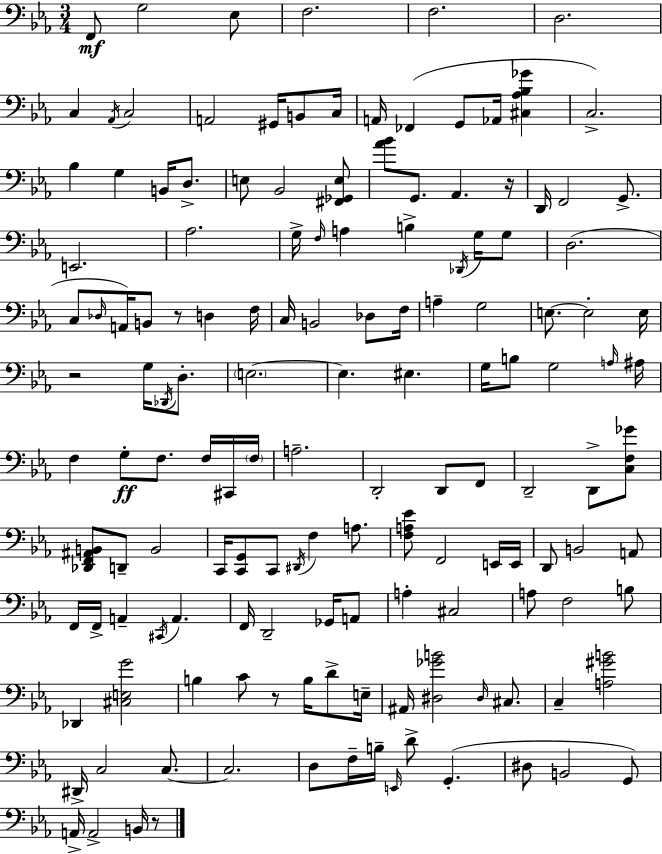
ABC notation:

X:1
T:
M:3/4
L:1/8
K:Cm clef=bass
!mf!F,, G,4 E, | F,6 | F,6 | D,6 |
C,2 {/A,,/2} C,4 | =A,,4 ^G,,/2 =B,, C,/2 | =A,,/2 (_F,,2 G,, _A,,/2 [^C,_A,B,_G]2 | !accent!C,6) |
B,2 G,2 =B,,/2 !accent!D,3/2 | =E, B,,4 [^F,,_G,,=E,] | [AB] G,,3/2 A,,3 z/2 | D,,/2 F,,4 !accent!G,,3/2 |
=E,,6 | A,6 | !accent!G,/2 {F,/2} =A,2 !accent!=B,2 {/_D,,/2} G,/2 G, | (D,6 |
C, {_D,/2} =A,,/2) =B,, z =D,2 F,/2 | C,/2 =B,,4 _D, F,/2 | !tenuto!=A,2 G,4 | =E,3/2- .=E,4 =E,/2 |
z4 G,/2 {/_D,,/2} .=D,3/2 | =E,6- | =E,3 ^E,3 | G,/2 =B, G,4 {=A,/2} ^A,/2 |
F,2 !ff!.G, F,3/2 F,/2 ^C,,/2 F,/2 | !tenuto!=A,6 | .D,,4 D,, F,, | !tenuto!D,,4 !accent!D,, [C,F,_G] |
[_D,,F,,^A,,=B,,] !tenuto!=D,, =B,,4 | C,,/2 [C,,G,,] C,, {/^D,,/2} F,2 =A,3/2 | [F,=A,E] F,,4 =E,,/2 =E,,/2 | D,, =B,,4 =A,, |
F,,/2 !accent!F,,/2 !tenuto!=A,,2 {/^C,,/2} =A,,3 | F,,/2 !tenuto!D,,4 _G,,/2 =A,, | .=A,2 ^C,4 | =A, F,4 =B, |
_D,,2 [^C,=E,G]4 | =B,2 C z =B,/2 !accent!D !tenuto!=E,/2 | ^A,,/2 [^D,_G=B]4 {^D,/2} ^C,3/2 | !tenuto!C,2 [=A,^G=B]4 |
!accent!^D,,/2 C,4 C,3/2- | C,6 | D, !tenuto!F,/2 !tenuto!=B,/2 {=E,,/2} !accent!D (.G,,3 | ^D, =B,,4 G,,) |
!accent!=A,,/2 !accent!=A,,4 =B,,/2 z |]